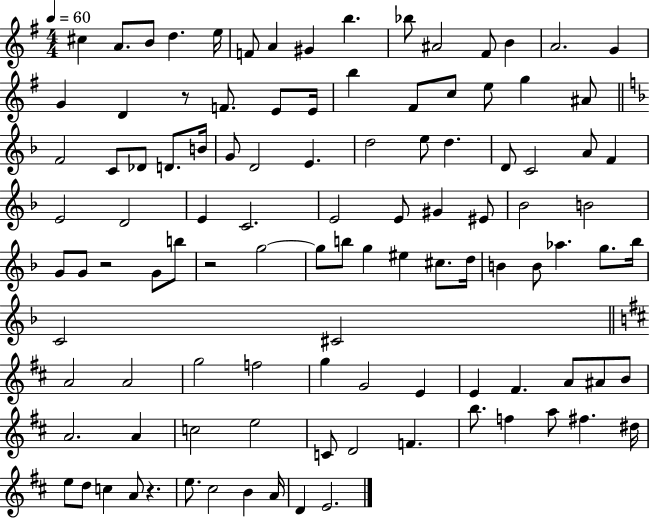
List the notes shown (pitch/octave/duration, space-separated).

C#5/q A4/e. B4/e D5/q. E5/s F4/e A4/q G#4/q B5/q. Bb5/e A#4/h F#4/e B4/q A4/h. G4/q G4/q D4/q R/e F4/e. E4/e E4/s B5/q F#4/e C5/e E5/e G5/q A#4/e F4/h C4/e Db4/e D4/e. B4/s G4/e D4/h E4/q. D5/h E5/e D5/q. D4/e C4/h A4/e F4/q E4/h D4/h E4/q C4/h. E4/h E4/e G#4/q E#4/e Bb4/h B4/h G4/e G4/e R/h G4/e B5/e R/h G5/h G5/e B5/e G5/q E#5/q C#5/e. D5/s B4/q B4/e Ab5/q. G5/e. Bb5/s C4/h C#4/h A4/h A4/h G5/h F5/h G5/q G4/h E4/q E4/q F#4/q. A4/e A#4/e B4/e A4/h. A4/q C5/h E5/h C4/e D4/h F4/q. B5/e. F5/q A5/e F#5/q. D#5/s E5/e D5/e C5/q A4/e R/q. E5/e. C#5/h B4/q A4/s D4/q E4/h.